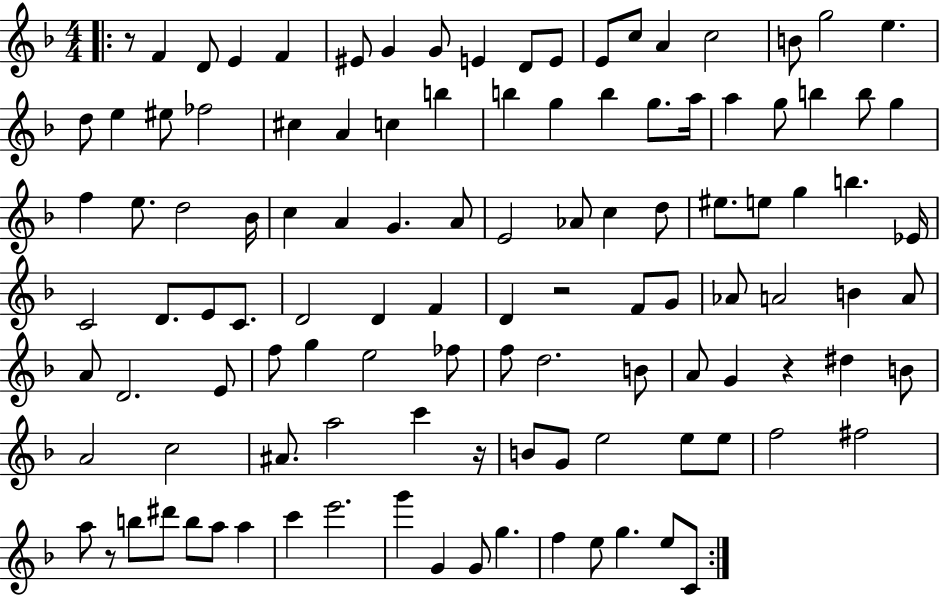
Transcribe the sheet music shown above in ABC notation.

X:1
T:
M:4/4
L:1/8
K:F
|: z F2 D E2 F2 | ^E G2 G =E2 D =E | E c A2 c4 | =B g4 e3 |
d e2 ^e _f4 | ^c2 A2 =c2 =b2 | =b2 g2 =b2 g3/2 a/2 | a2 g =b2 =b g2 |
f2 e3/2 d4 B/2 | c2 A2 G3 A | E4 _A c2 d | ^e3/2 =e g2 =b3 _E/2 |
C4 D3/2 E C3/2 | D4 D2 F2 | D2 z4 F G | _A =A4 =B2 =A |
A D6 E | f g2 e4 _f | f d6 =B | A G2 z2 ^d2 =B |
A4 c4 | ^A3/2 =a4 c'2 z/2 | =B G e4 e e | f4 ^f4 |
a z =b ^d' =b a a2 | c'2 e'6 | g'2 G2 G g3 | f2 e g3 e C :|